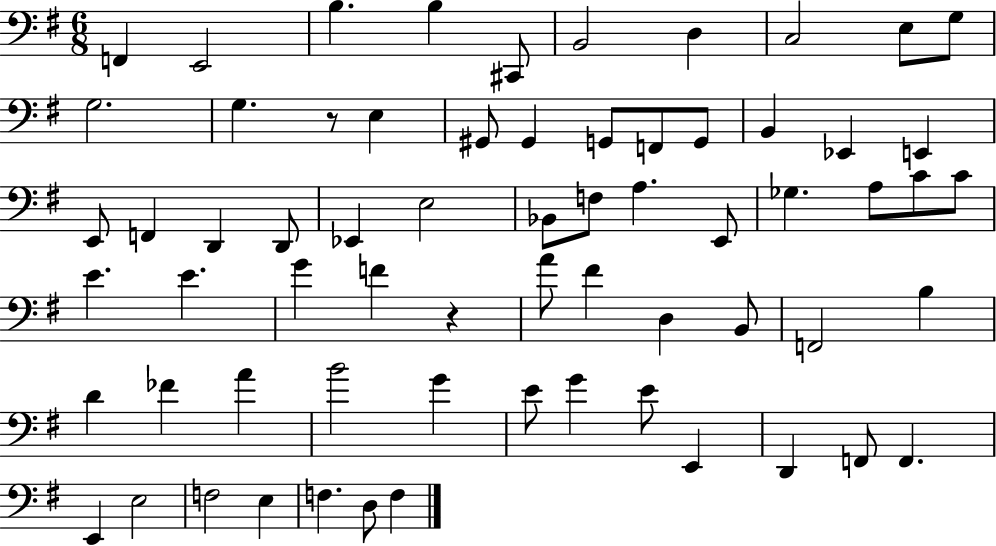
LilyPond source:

{
  \clef bass
  \numericTimeSignature
  \time 6/8
  \key g \major
  f,4 e,2 | b4. b4 cis,8 | b,2 d4 | c2 e8 g8 | \break g2. | g4. r8 e4 | gis,8 gis,4 g,8 f,8 g,8 | b,4 ees,4 e,4 | \break e,8 f,4 d,4 d,8 | ees,4 e2 | bes,8 f8 a4. e,8 | ges4. a8 c'8 c'8 | \break e'4. e'4. | g'4 f'4 r4 | a'8 fis'4 d4 b,8 | f,2 b4 | \break d'4 fes'4 a'4 | b'2 g'4 | e'8 g'4 e'8 e,4 | d,4 f,8 f,4. | \break e,4 e2 | f2 e4 | f4. d8 f4 | \bar "|."
}